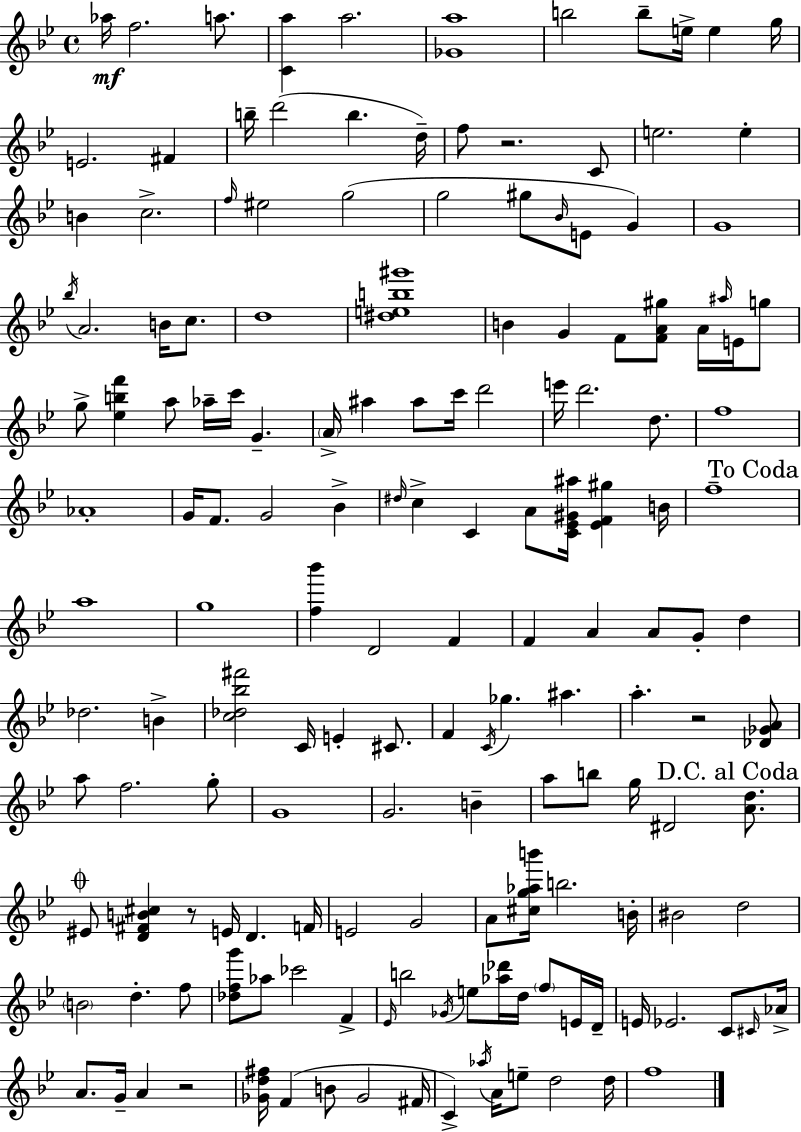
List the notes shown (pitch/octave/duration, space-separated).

Ab5/s F5/h. A5/e. [C4,A5]/q A5/h. [Gb4,A5]/w B5/h B5/e E5/s E5/q G5/s E4/h. F#4/q B5/s D6/h B5/q. D5/s F5/e R/h. C4/e E5/h. E5/q B4/q C5/h. {F5/s} E#5/h G5/h G5/h G#5/e {Bb4/s} E4/e G4/q G4/w {Bb5/s} A4/h. B4/s C5/e. D5/w [D#5,E5,B5,G#6]/w B4/q G4/q F4/e [F4,A4,G#5]/e A4/s {A#5/s} E4/s G5/e G5/e [Eb5,B5,F6]/q A5/e Ab5/s C6/s G4/q. A4/s A#5/q A#5/e C6/s D6/h E6/s D6/h. D5/e. F5/w Ab4/w G4/s F4/e. G4/h Bb4/q {D#5/s} C5/q C4/q A4/e [C4,Eb4,G#4,A#5]/s [Eb4,F4,G#5]/q B4/s F5/w A5/w G5/w [F5,Bb6]/q D4/h F4/q F4/q A4/q A4/e G4/e D5/q Db5/h. B4/q [C5,Db5,Bb5,F#6]/h C4/s E4/q C#4/e. F4/q {C4/s} Gb5/q. A#5/q. A5/q. R/h [Db4,Gb4,A4]/e A5/e F5/h. G5/e G4/w G4/h. B4/q A5/e B5/e G5/s D#4/h [A4,D5]/e. E#4/e [D4,F#4,B4,C#5]/q R/e E4/s D4/q. F4/s E4/h G4/h A4/e [C#5,G5,Ab5,B6]/s B5/h. B4/s B#4/h D5/h B4/h D5/q. F5/e [Db5,F5,G6]/e Ab5/e Cb6/h F4/q {Eb4/s} B5/h {Gb4/s} E5/e [Ab5,Db6]/s D5/s F5/e E4/s D4/s E4/s Eb4/h. C4/e {C#4/s} Ab4/s A4/e. G4/s A4/q R/h [Gb4,D5,F#5]/s F4/q B4/e Gb4/h F#4/s C4/q {Ab5/s} A4/s E5/e D5/h D5/s F5/w